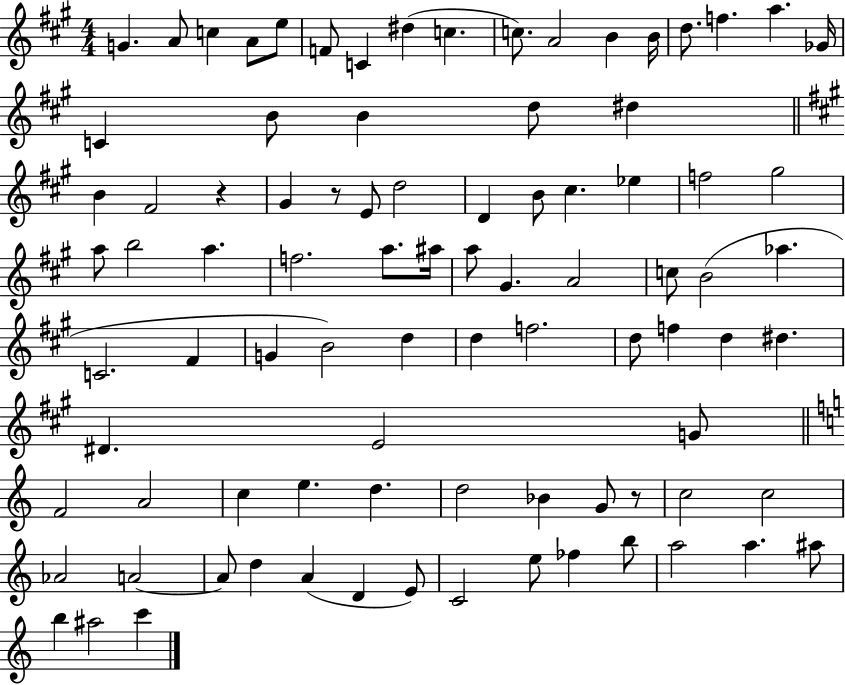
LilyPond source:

{
  \clef treble
  \numericTimeSignature
  \time 4/4
  \key a \major
  g'4. a'8 c''4 a'8 e''8 | f'8 c'4 dis''4( c''4. | c''8.) a'2 b'4 b'16 | d''8. f''4. a''4. ges'16 | \break c'4 b'8 b'4 d''8 dis''4 | \bar "||" \break \key a \major b'4 fis'2 r4 | gis'4 r8 e'8 d''2 | d'4 b'8 cis''4. ees''4 | f''2 gis''2 | \break a''8 b''2 a''4. | f''2. a''8. ais''16 | a''8 gis'4. a'2 | c''8 b'2( aes''4. | \break c'2. fis'4 | g'4 b'2) d''4 | d''4 f''2. | d''8 f''4 d''4 dis''4. | \break dis'4. e'2 g'8 | \bar "||" \break \key c \major f'2 a'2 | c''4 e''4. d''4. | d''2 bes'4 g'8 r8 | c''2 c''2 | \break aes'2 a'2~ | a'8 d''4 a'4( d'4 e'8) | c'2 e''8 fes''4 b''8 | a''2 a''4. ais''8 | \break b''4 ais''2 c'''4 | \bar "|."
}